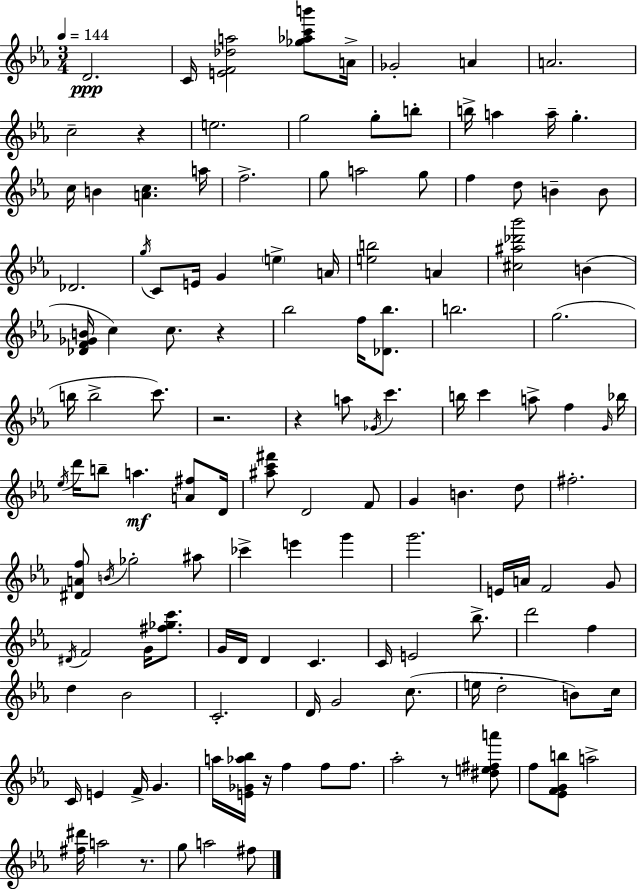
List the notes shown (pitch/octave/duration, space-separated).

D4/h. C4/s [E4,F4,Db5,A5]/h [Gb5,Ab5,C6,B6]/e A4/s Gb4/h A4/q A4/h. C5/h R/q E5/h. G5/h G5/e B5/e B5/s A5/q A5/s G5/q. C5/s B4/q [A4,C5]/q. A5/s F5/h. G5/e A5/h G5/e F5/q D5/e B4/q B4/e Db4/h. {G5/s} C4/e E4/s G4/q E5/q A4/s [E5,B5]/h A4/q [C#5,A#5,Db6,Bb6]/h B4/q [Db4,F4,Gb4,B4]/s C5/q C5/e. R/q Bb5/h F5/s [Db4,Bb5]/e. B5/h. G5/h. B5/s B5/h C6/e. R/h. R/q A5/e {Gb4/s} C6/q. B5/s C6/q A5/e F5/q {G4/s} Bb5/s {Eb5/s} D6/s B5/e A5/q. [A4,F#5]/e D4/s [A#5,C6,F#6]/e D4/h F4/e G4/q B4/q. D5/e F#5/h. [D#4,A4,F5]/e {B4/s} Gb5/h A#5/e Cb6/q E6/q G6/q G6/h. E4/s A4/s F4/h G4/e {D#4/s} F4/h G4/s [F#5,Gb5,C6]/e. G4/s D4/s D4/q C4/q. C4/s E4/h Bb5/e. D6/h F5/q D5/q Bb4/h C4/h. D4/s G4/h C5/e. E5/s D5/h B4/e C5/s C4/s E4/q F4/s G4/q. A5/s [E4,Gb4,Ab5,Bb5]/s R/s F5/q F5/e F5/e. Ab5/h R/e [D#5,E5,F#5,A6]/e F5/e [Eb4,F4,G4,B5]/e A5/h [F#5,D#6]/s A5/h R/e. G5/e A5/h F#5/e